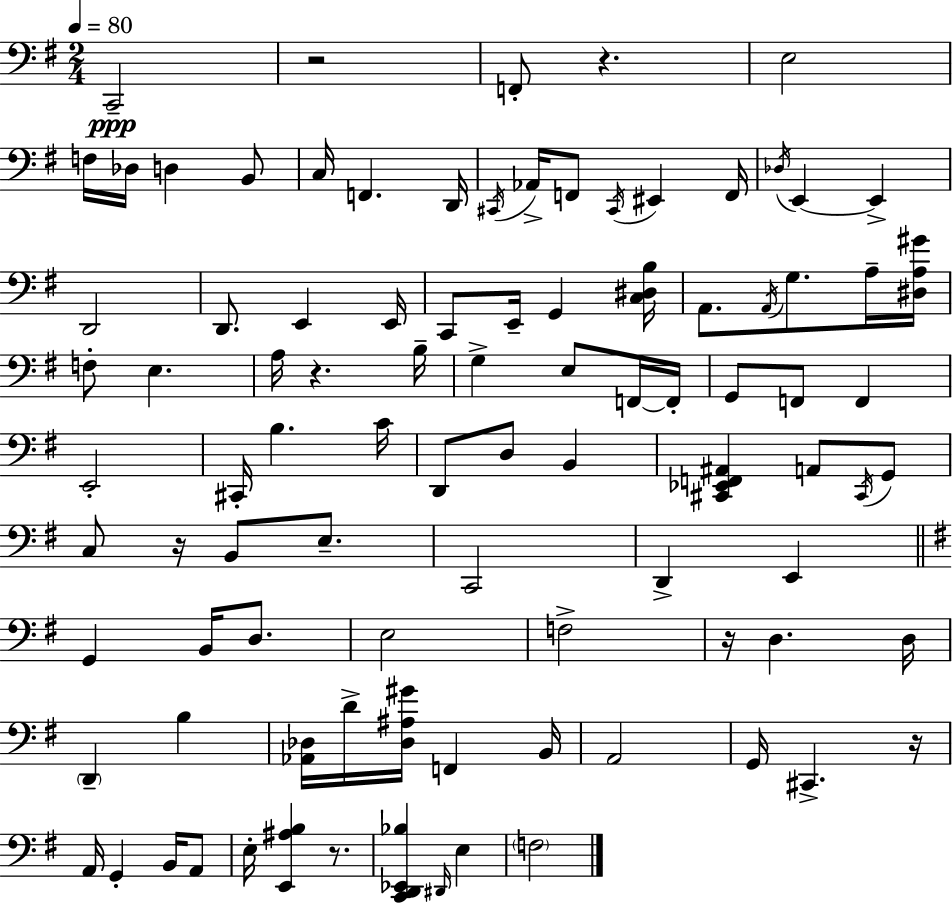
{
  \clef bass
  \numericTimeSignature
  \time 2/4
  \key g \major
  \tempo 4 = 80
  c,2--\ppp | r2 | f,8-. r4. | e2 | \break f16 des16 d4 b,8 | c16 f,4. d,16 | \acciaccatura { cis,16 } aes,16-> f,8 \acciaccatura { cis,16 } eis,4 f,16 | \acciaccatura { des16 } e,4~ e,4-> | \break d,2 | d,8. e,4 e,16 | c,8 e,16-- g,4 <c dis b>16 | a,8. \acciaccatura { a,16 } g8. a16-- <dis a gis'>16 | \break f8-. e4. | a16 r4. b16-- | g4-> e8 f,16~ f,16-. | g,8 f,8 f,4 | \break e,2-. | cis,16-. b4. c'16 | d,8 d8 b,4 | <cis, ees, f, ais,>4 a,8 \acciaccatura { cis,16 } g,8 | \break c8 r16 b,8 e8.-- | c,2 | d,4-> e,4 | \bar "||" \break \key g \major g,4 b,16 d8. | e2 | f2-> | r16 d4. d16 | \break \parenthesize d,4-- b4 | <aes, des>16 d'16-> <des ais gis'>16 f,4 b,16 | a,2 | g,16 cis,4.-> r16 | \break a,16 g,4-. b,16 a,8 | e16-. <e, ais b>4 r8. | <c, d, ees, bes>4 \grace { dis,16 } e4 | \parenthesize f2 | \break \bar "|."
}